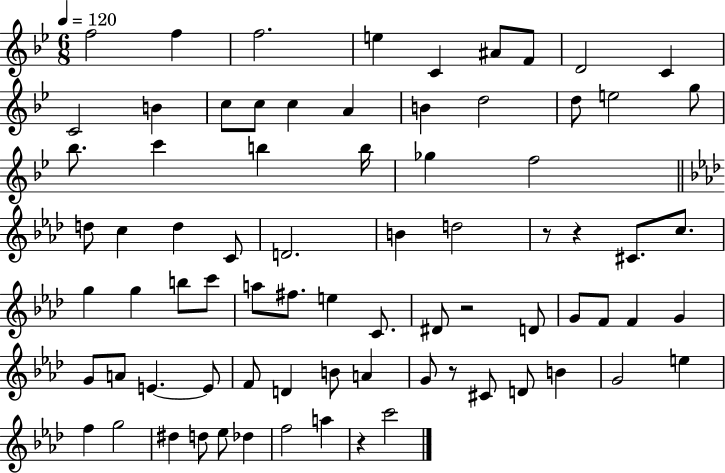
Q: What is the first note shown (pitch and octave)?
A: F5